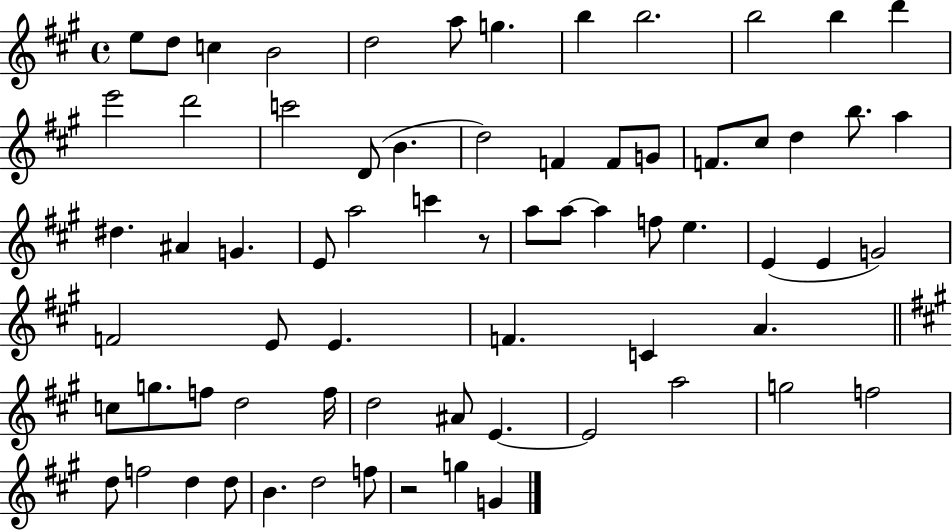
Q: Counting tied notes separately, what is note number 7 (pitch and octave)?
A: G5